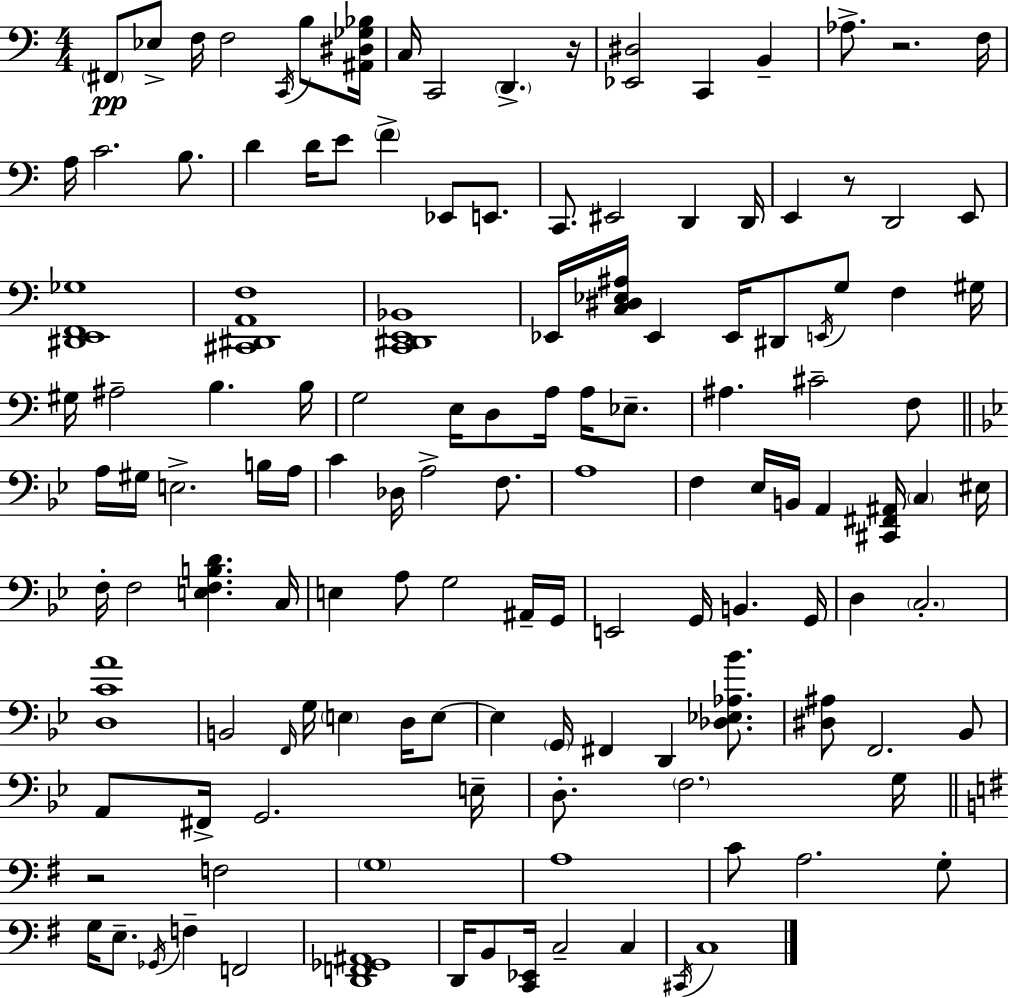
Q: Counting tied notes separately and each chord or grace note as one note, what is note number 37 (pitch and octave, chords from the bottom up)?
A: Eb2